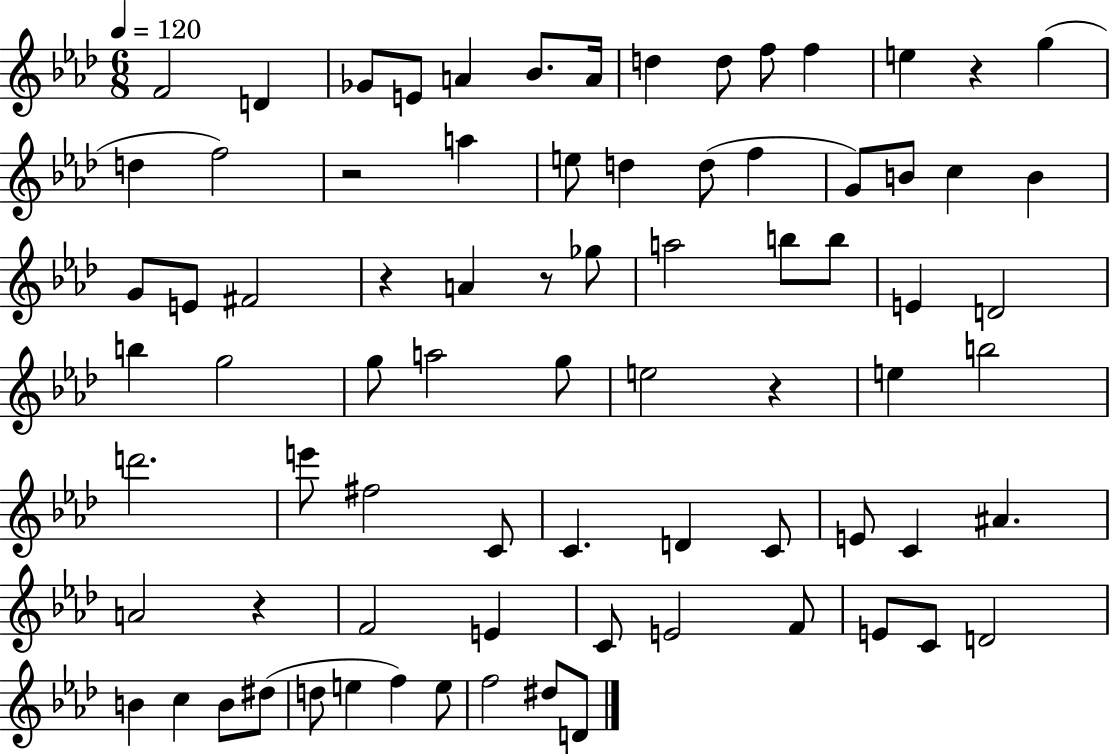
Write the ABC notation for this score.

X:1
T:
M:6/8
L:1/8
Q:1/4=120
K:Ab
F4 =D2 | _G =E =A2 B3/2 =A/2 | =d2 =d f f2 | =e2 z2 (g2 |
=d2 f4) | z4 =a2 | =e =d2 (=d f2 | G) =B c2 =B2 |
G =E ^F4 | z2 =A2 z _g | =a4 =b =b | =E2 =D4 |
=b2 g4 | g =a4 g | =e4 z2 | =e2 =b4 |
=d'6 | =e' ^f4 C | C3 =D2 C | =E C2 ^A3 |
=A4 z2 | F4 =E2 | C =E4 F | =E C =D4 |
=B2 c2 =B (^d | =d =e2 f2) =e | f4 ^d =D |]